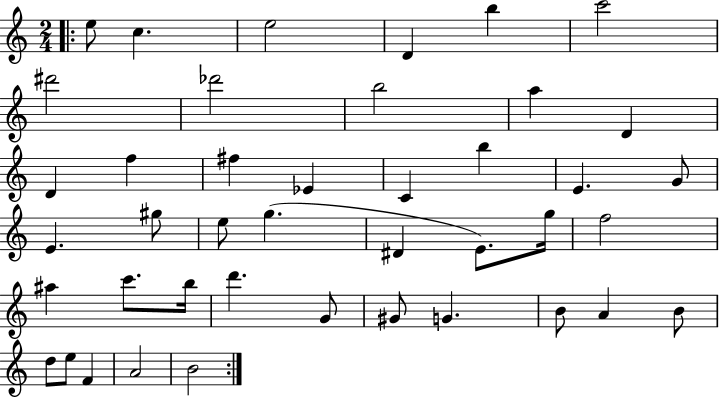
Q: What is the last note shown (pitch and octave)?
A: B4